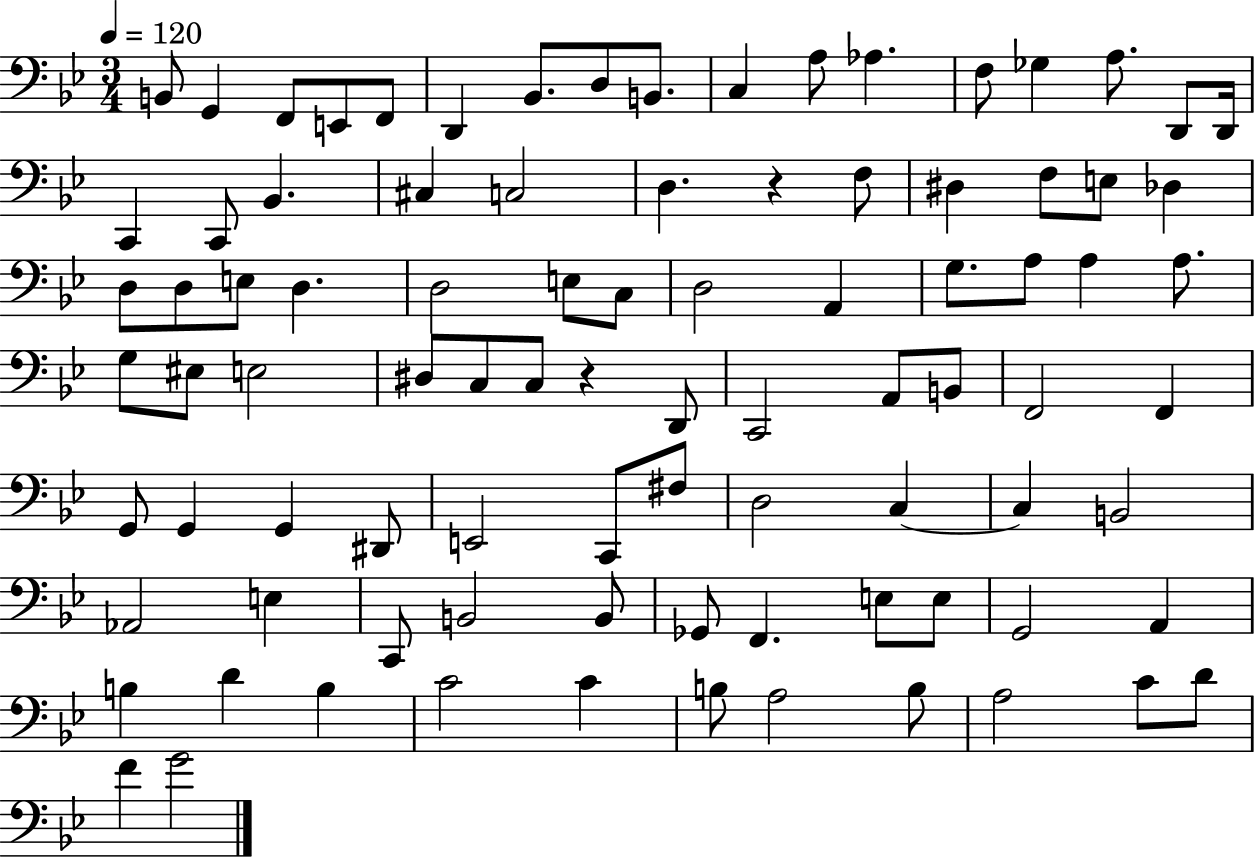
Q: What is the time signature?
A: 3/4